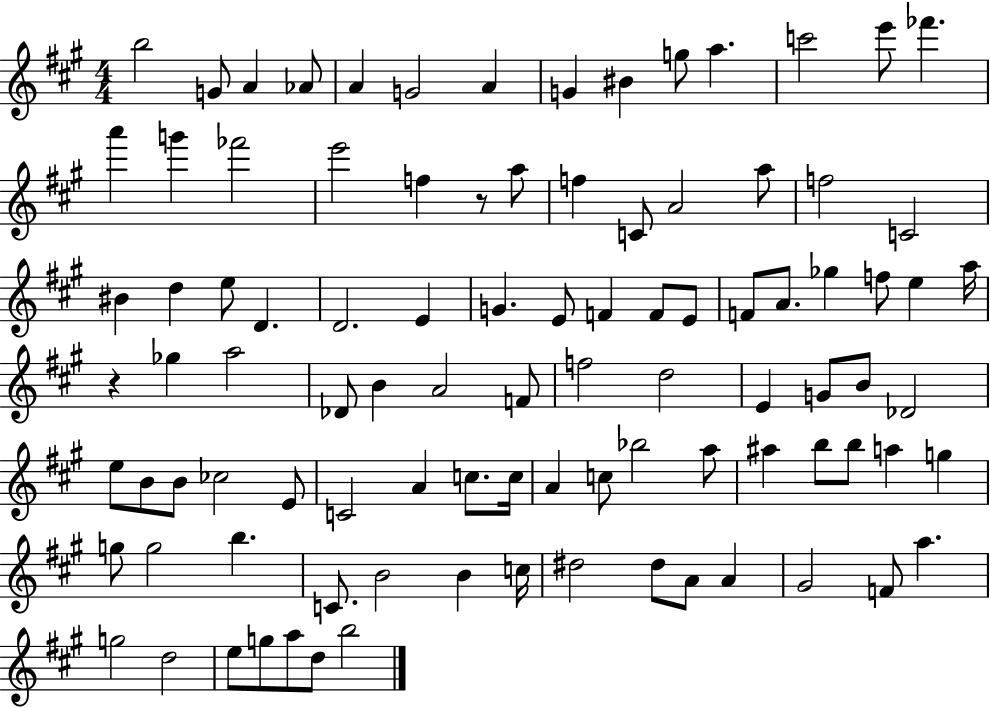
X:1
T:
M:4/4
L:1/8
K:A
b4 =G A2 _A | A2 =G4 A2 | =G2 ^B2 =g a3 | =c'4 e' _f'3 |
a'2 =g'2 _f'4 | e'4 =f2 z a | =f2 =C A4 a | =f4 =C4 |
^B2 d2 e D3 | D6 E2 | =G3 E =F2 =F E | =F A3/2 _g2 =f e2 a/2 |
z2 _g2 a4 | _D B2 A4 =F | =f4 d4 | E2 =G B _D4 |
e B B _c4 E | =C4 A2 =c3/2 =c/2 | A2 =c _b4 a | ^a2 b b =a2 =g2 |
=g =g4 b3 | =C3/2 B4 B2 =c/2 | ^d4 ^d A A2 | G4 =F a3 |
=g4 d4 | e =g a d b4 |]